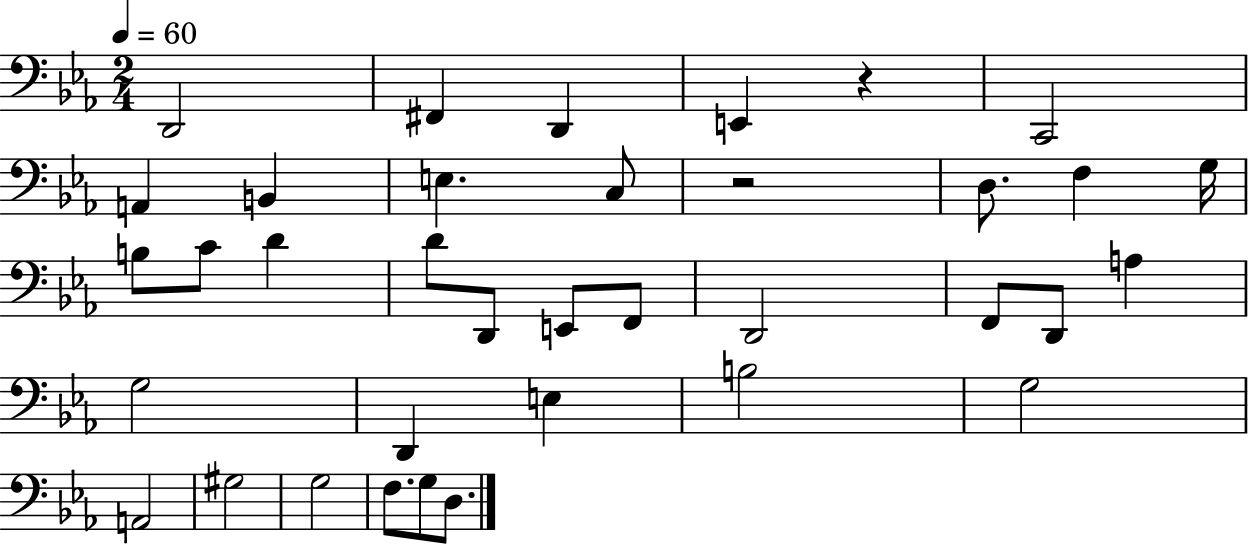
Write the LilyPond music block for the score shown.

{
  \clef bass
  \numericTimeSignature
  \time 2/4
  \key ees \major
  \tempo 4 = 60
  d,2 | fis,4 d,4 | e,4 r4 | c,2 | \break a,4 b,4 | e4. c8 | r2 | d8. f4 g16 | \break b8 c'8 d'4 | d'8 d,8 e,8 f,8 | d,2 | f,8 d,8 a4 | \break g2 | d,4 e4 | b2 | g2 | \break a,2 | gis2 | g2 | f8. g8 d8. | \break \bar "|."
}